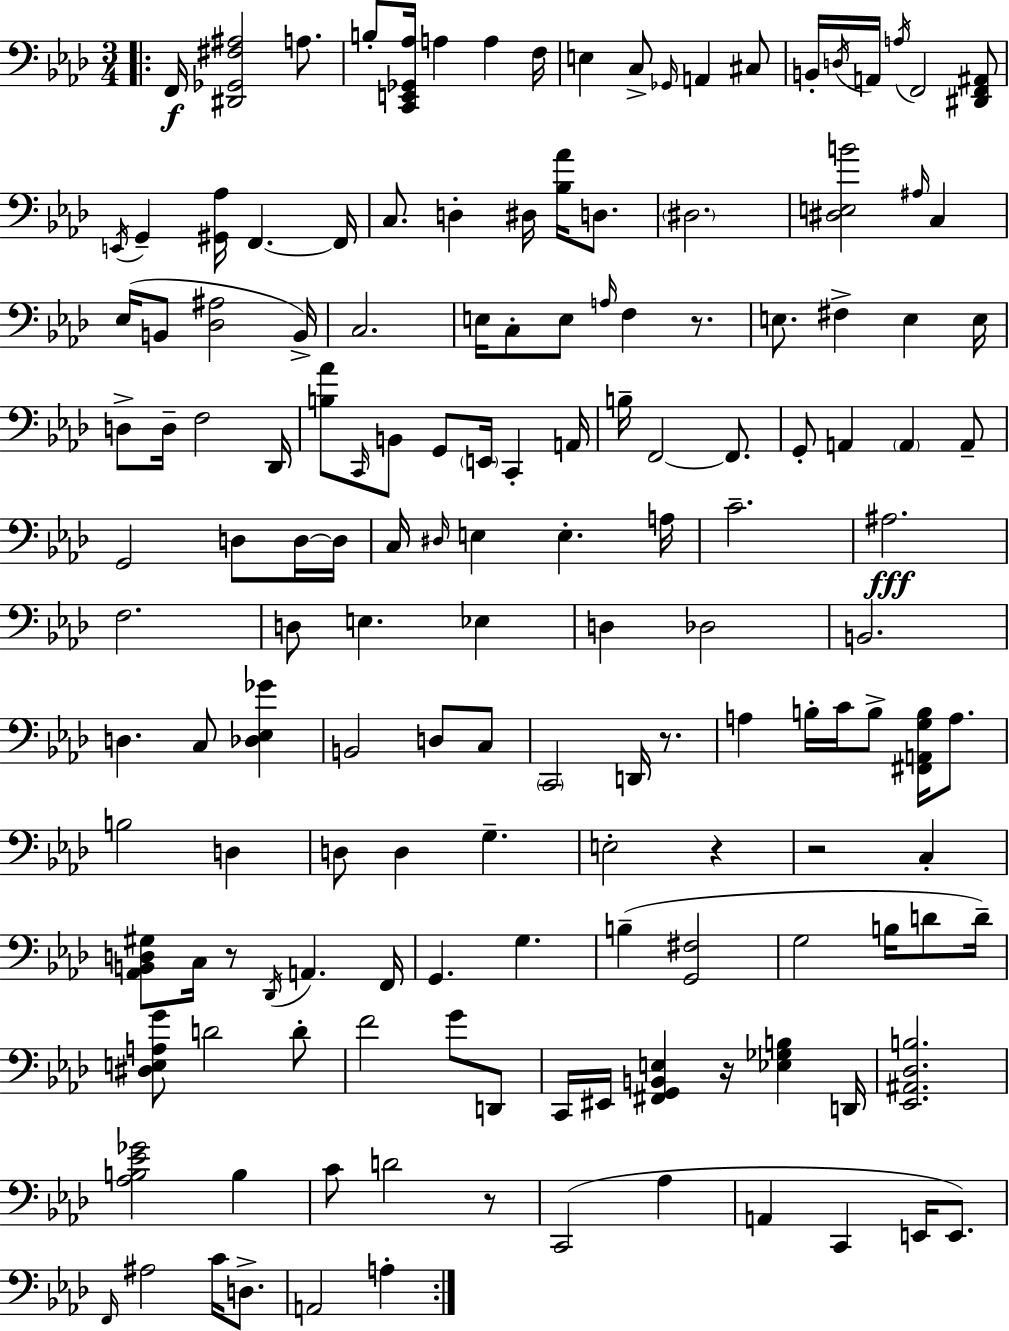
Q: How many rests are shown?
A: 7